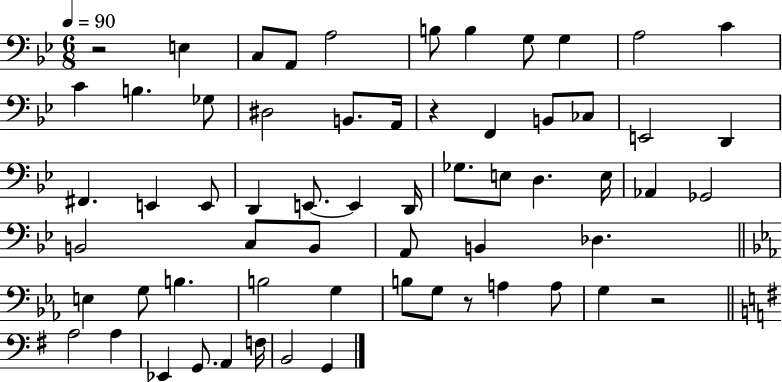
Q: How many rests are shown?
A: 4